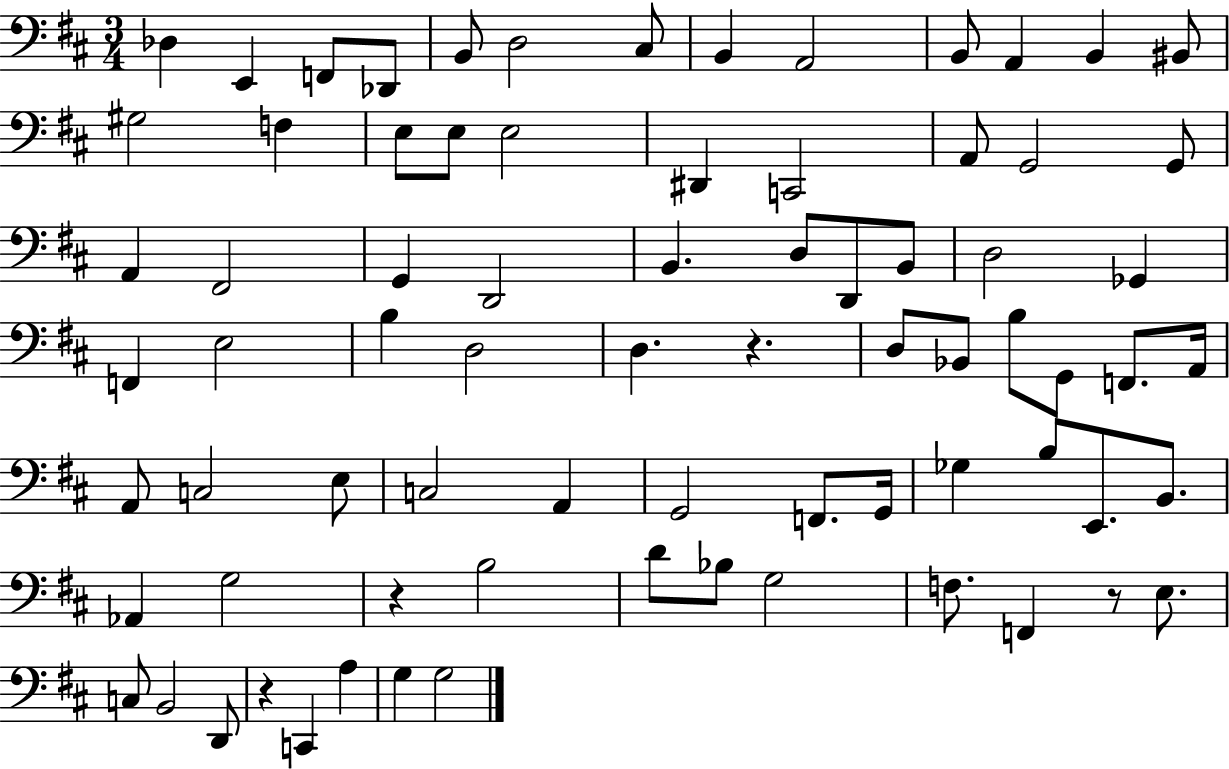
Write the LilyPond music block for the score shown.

{
  \clef bass
  \numericTimeSignature
  \time 3/4
  \key d \major
  des4 e,4 f,8 des,8 | b,8 d2 cis8 | b,4 a,2 | b,8 a,4 b,4 bis,8 | \break gis2 f4 | e8 e8 e2 | dis,4 c,2 | a,8 g,2 g,8 | \break a,4 fis,2 | g,4 d,2 | b,4. d8 d,8 b,8 | d2 ges,4 | \break f,4 e2 | b4 d2 | d4. r4. | d8 bes,8 b8 g,8 f,8. a,16 | \break a,8 c2 e8 | c2 a,4 | g,2 f,8. g,16 | ges4 b8 e,8. b,8. | \break aes,4 g2 | r4 b2 | d'8 bes8 g2 | f8. f,4 r8 e8. | \break c8 b,2 d,8 | r4 c,4 a4 | g4 g2 | \bar "|."
}